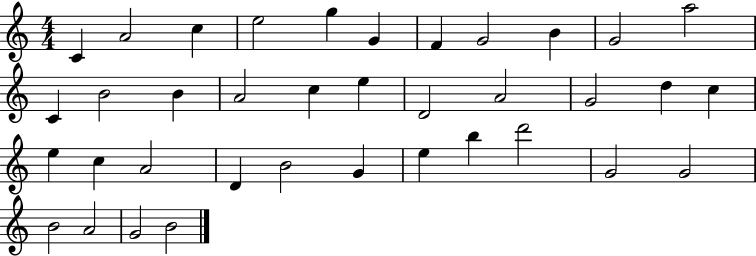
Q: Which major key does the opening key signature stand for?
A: C major